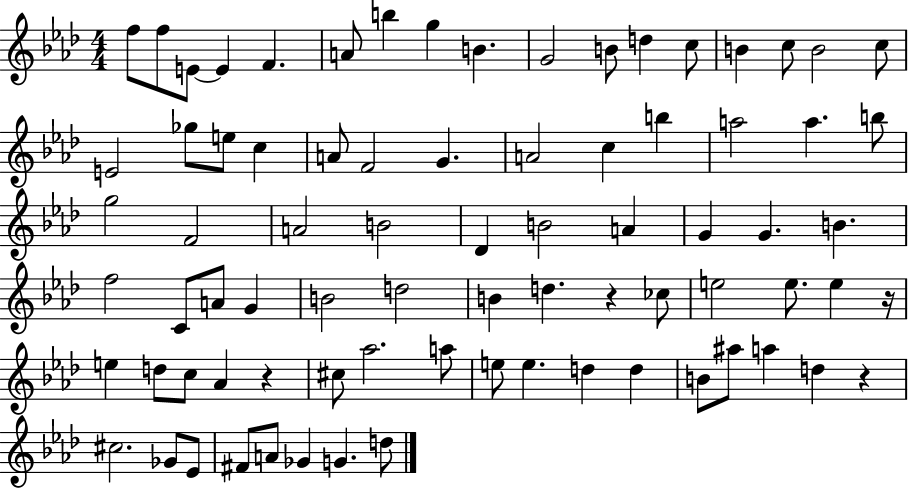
F5/e F5/e E4/e E4/q F4/q. A4/e B5/q G5/q B4/q. G4/h B4/e D5/q C5/e B4/q C5/e B4/h C5/e E4/h Gb5/e E5/e C5/q A4/e F4/h G4/q. A4/h C5/q B5/q A5/h A5/q. B5/e G5/h F4/h A4/h B4/h Db4/q B4/h A4/q G4/q G4/q. B4/q. F5/h C4/e A4/e G4/q B4/h D5/h B4/q D5/q. R/q Cb5/e E5/h E5/e. E5/q R/s E5/q D5/e C5/e Ab4/q R/q C#5/e Ab5/h. A5/e E5/e E5/q. D5/q D5/q B4/e A#5/e A5/q D5/q R/q C#5/h. Gb4/e Eb4/e F#4/e A4/e Gb4/q G4/q. D5/e